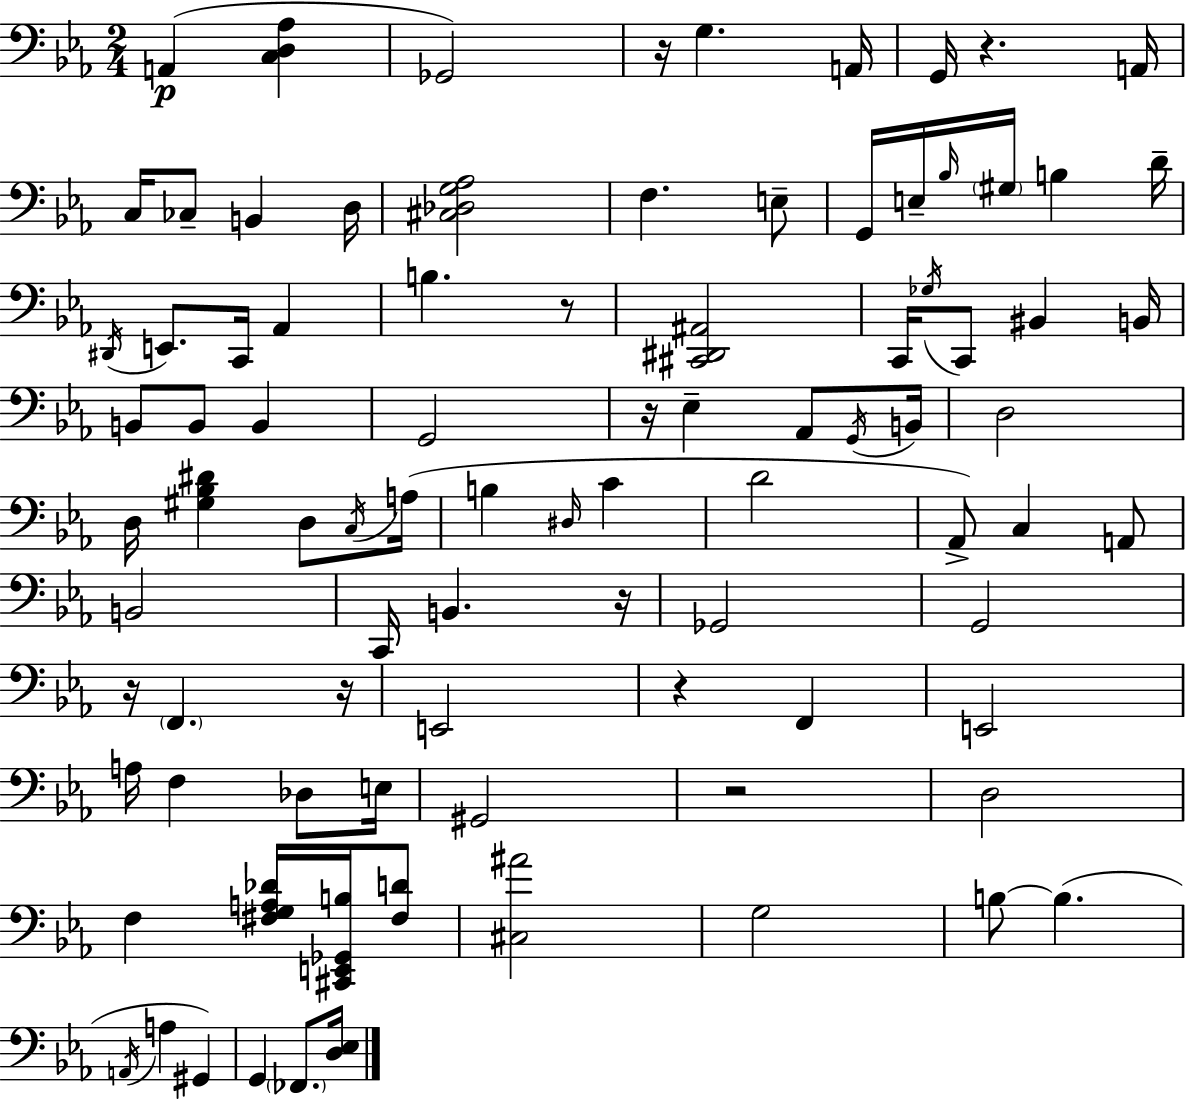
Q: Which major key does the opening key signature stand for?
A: Eb major